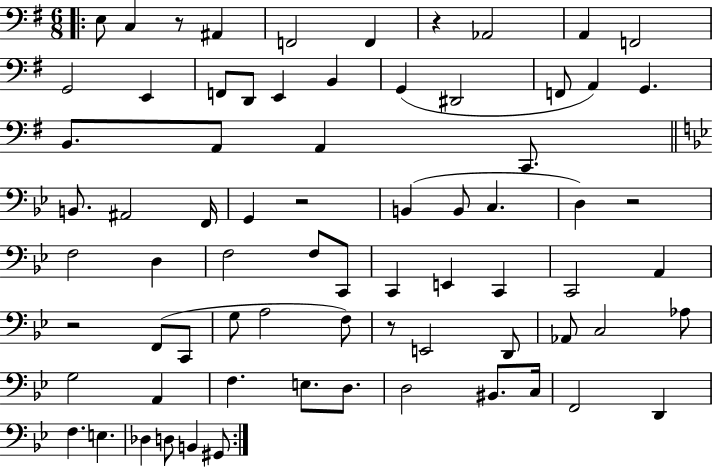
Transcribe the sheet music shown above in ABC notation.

X:1
T:
M:6/8
L:1/8
K:G clef=bass
|: E, C,2 z ^A,,2 | =F,,4 =F,,2 | z2 _A,,4 | A,,2 =F,,4 |
G,,4 E,,2 | =F,, D,, E,,2 B,,2 | (G,,2 ^D,,4 | =F,, A,,2) G,,3 |
B,,3/2 A,, A,,2 C,,3/2 ||
K:Bb clef=bass
=B,,3/2 ^A,,4 F,,/2 | G,,2 z4 | (=B,,2 =B,, C,3 | D,2) z4 |
F,4 D,2 | F,4 F, C,, | C,,2 =E,,2 C,,2 | C,,4 A,,2 |
z4 (F,, C,, | G, A,4 F,) | z =E,,4 D,, | _A,, C,4 _A, |
G,4 A,,2 | F,3 =E,3/2 D,3/2 | D,4 ^B,,3/2 C,/2 | F,,4 D,,2 |
F,3 =E,3 | _D,2 =D, =B,,2 ^G,, :|